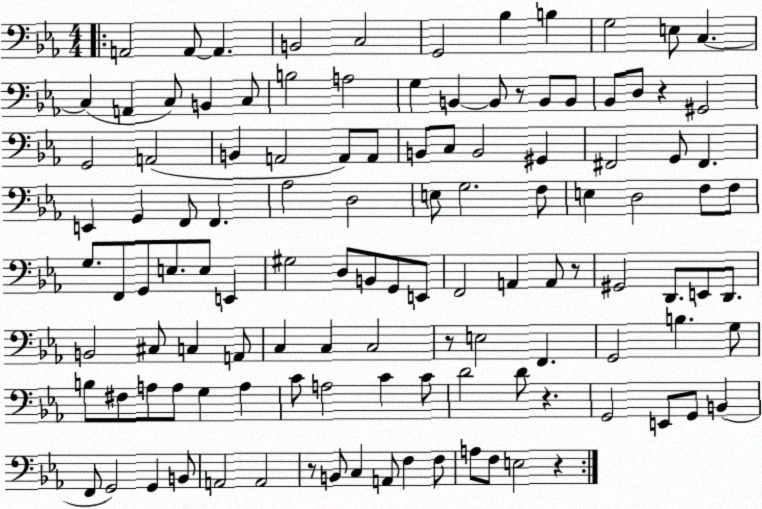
X:1
T:
M:4/4
L:1/8
K:Eb clef=bass
|: =A,,4 =A,,- =A,,3 | =B,,4 C,4 | G,,4 B,2 =B,2 | G,4 =E, C,3- |
(C,2 =A,,2 C,) =B,,2 C, | =B,4 =A,4 | G,2 =B,,2- =B,, z =B,, =B,, | B,, D, z2 ^G,,4 |
G,,4 (=A,,4 | =B,,2 =A,,4 =A,,) =A,, | =B,, C, =B,,4 ^G,,2 | ^F,,4 G,, ^F,,3 |
=E,,2 G,,2 F,, F,,3 | A,4 D,4 | =E, G,6 F, | =E,2 D,4 F, F, |
G,3/2 F,, G,, =E,3/2 =E, =E,,2 | ^G,4 D, =B,, =G,, =E,, | F,,4 =A,,2 =A,, z | ^G,,4 D,,3/2 =E,, D,,3/2 |
=B,,4 ^C, =C,2 =A,, | C,2 C,2 C,4 | z =E,4 F,,3 | G,,4 =B,3 G, |
=B, ^F, =A, =A, G,2 =A,2 | C =A,4 C2 C | D4 D z3 | G,,4 =E,, G,, (=B,,2 |
F,, G,,4) G,,2 =B,, | =A,,4 =A,,4 | z =B,, C,2 =A,, F,2 F, | =A, F, =E,4 z2 :|